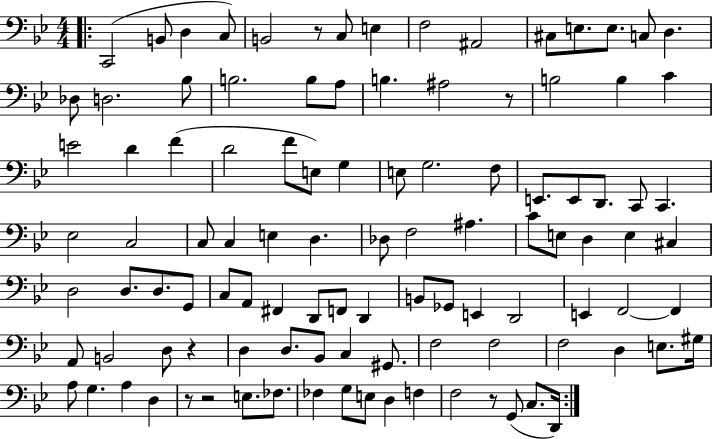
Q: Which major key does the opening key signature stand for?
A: Bb major